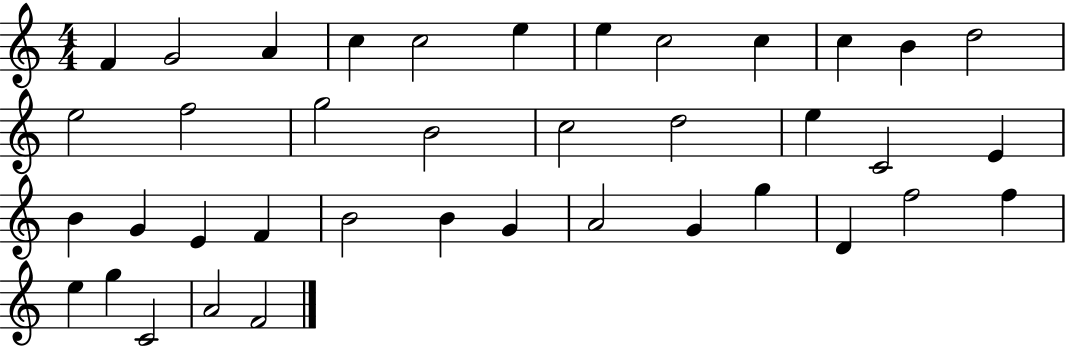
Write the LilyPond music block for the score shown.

{
  \clef treble
  \numericTimeSignature
  \time 4/4
  \key c \major
  f'4 g'2 a'4 | c''4 c''2 e''4 | e''4 c''2 c''4 | c''4 b'4 d''2 | \break e''2 f''2 | g''2 b'2 | c''2 d''2 | e''4 c'2 e'4 | \break b'4 g'4 e'4 f'4 | b'2 b'4 g'4 | a'2 g'4 g''4 | d'4 f''2 f''4 | \break e''4 g''4 c'2 | a'2 f'2 | \bar "|."
}